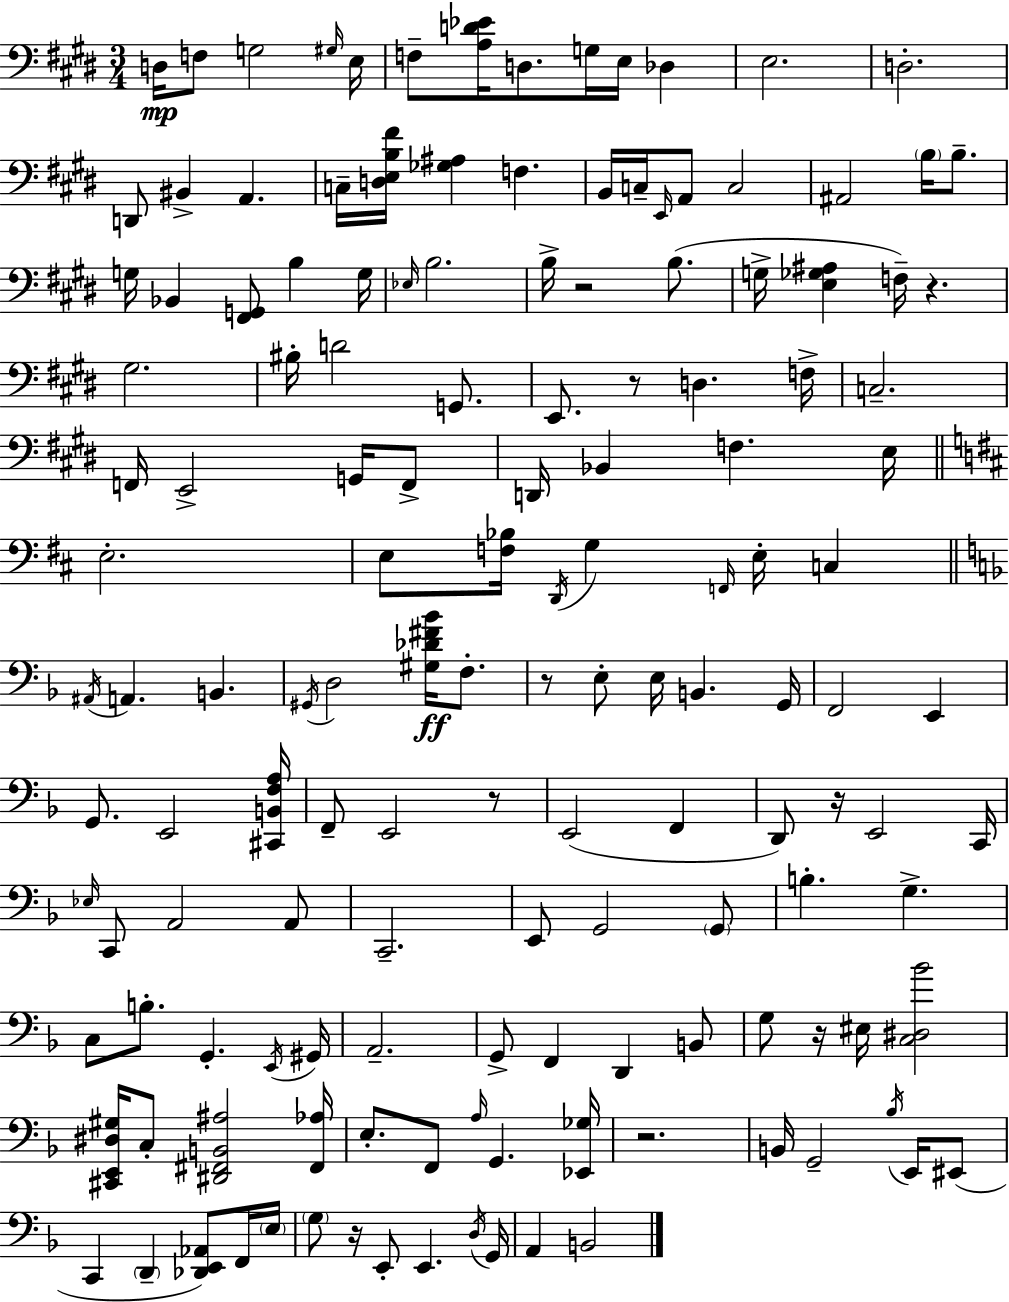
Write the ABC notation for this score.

X:1
T:
M:3/4
L:1/8
K:E clef=bass
!mp!=D,/2 =F, =G,4 {^G,/2} E,/2 | !tenuto!=F, [A,=D_E]/2 =D,3/2 =G,/2 =E,/2 _D,2 | E,6 | .=D,6 |
=D,, !accent!^B,,2 A,,3 | !tenuto!=C,/2 [=D,E,B,F]/2 [_G,^A,]2 =F,3 | B,,/2 !tenuto!=C,/2 {E,,/2} A,, =C,4 | ^A,,4 B,/2 !tenuto!B,3/2 |
=G,/2 _B,,2 [F,,=G,,] =B,2 =G,/2 | {_E,/2} B,6 | !accent!B,/2 z4 (B,3/2 | !accent!=G,/2 [E,_G,^A,]2 !tenuto!=F,/2) z3 |
G,6 | .^B,/2 =D4 =G,,3/2 | E,,3/2 z =D,3 !accent!=F,/2 | !tenuto!=C,6 |
=F,,/2 !accent!E,,4 =G,,/2 !accent!=F,, | =D,,/2 _B,,2 =F,3 E,/2 ||
K:D clef=bass
.E,6 | E, [=F,_B,]/2 {/D,,/2} G,2 {=F,,/2} .E,/2 =C,2 ||
K:Dm clef=bass
{/^A,,/2} =A,,3 =B,,3 | {/^G,,/2} D,4 !ff![^G,_D^FB]/2 .=F,3/2 | z .E, E,/2 =B,,3 G,,/2 | F,,4 E,,2 |
G,,3/2 E,,4 [^C,,=B,,F,A,]/2 | !tenuto!F,, E,,4 z | (E,,4 F,,2 | D,,) z/2 E,,4 C,,/2 |
{_E,/2} C,, A,,4 A,, | !tenuto!C,,6 | E,, G,,4 G,, | .=B,3 !accent!G,3 |
C, .=B,3/2 .G,,3 {/E,,/2} ^G,,/2 | !tenuto!A,,6 | !accent!G,, F,,2 D,,2 =B,, | G, z/2 ^E,/2 [C,^D,B]4 |
[^C,,E,,^D,^G,]/2 .=C, [^D,,^F,,=B,,^A,]4 [^F,,_A,]/2 | .E,3/2 F,, {A,/2} G,,3 [_E,,_G,]/2 | z6 | =B,,/2 !tenuto!G,,4 {/_B,/2} E,,/2 (^E,, |
C,,2 !tenuto!D,,2 [_D,,E,,_A,,]) F,,/2 E,/2 | G, z/2 .E,, E,,3 {/D,/2} G,,/2 | A,,2 =B,,4 |]